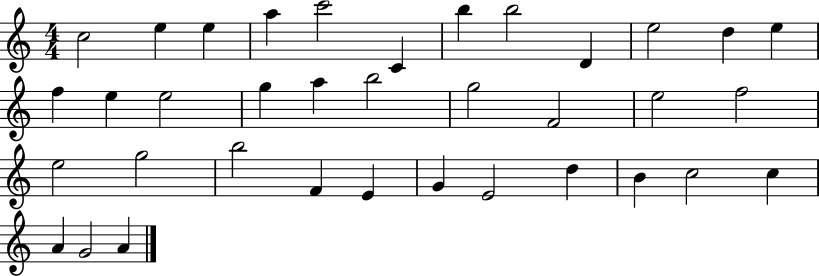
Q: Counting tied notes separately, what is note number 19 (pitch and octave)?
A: G5